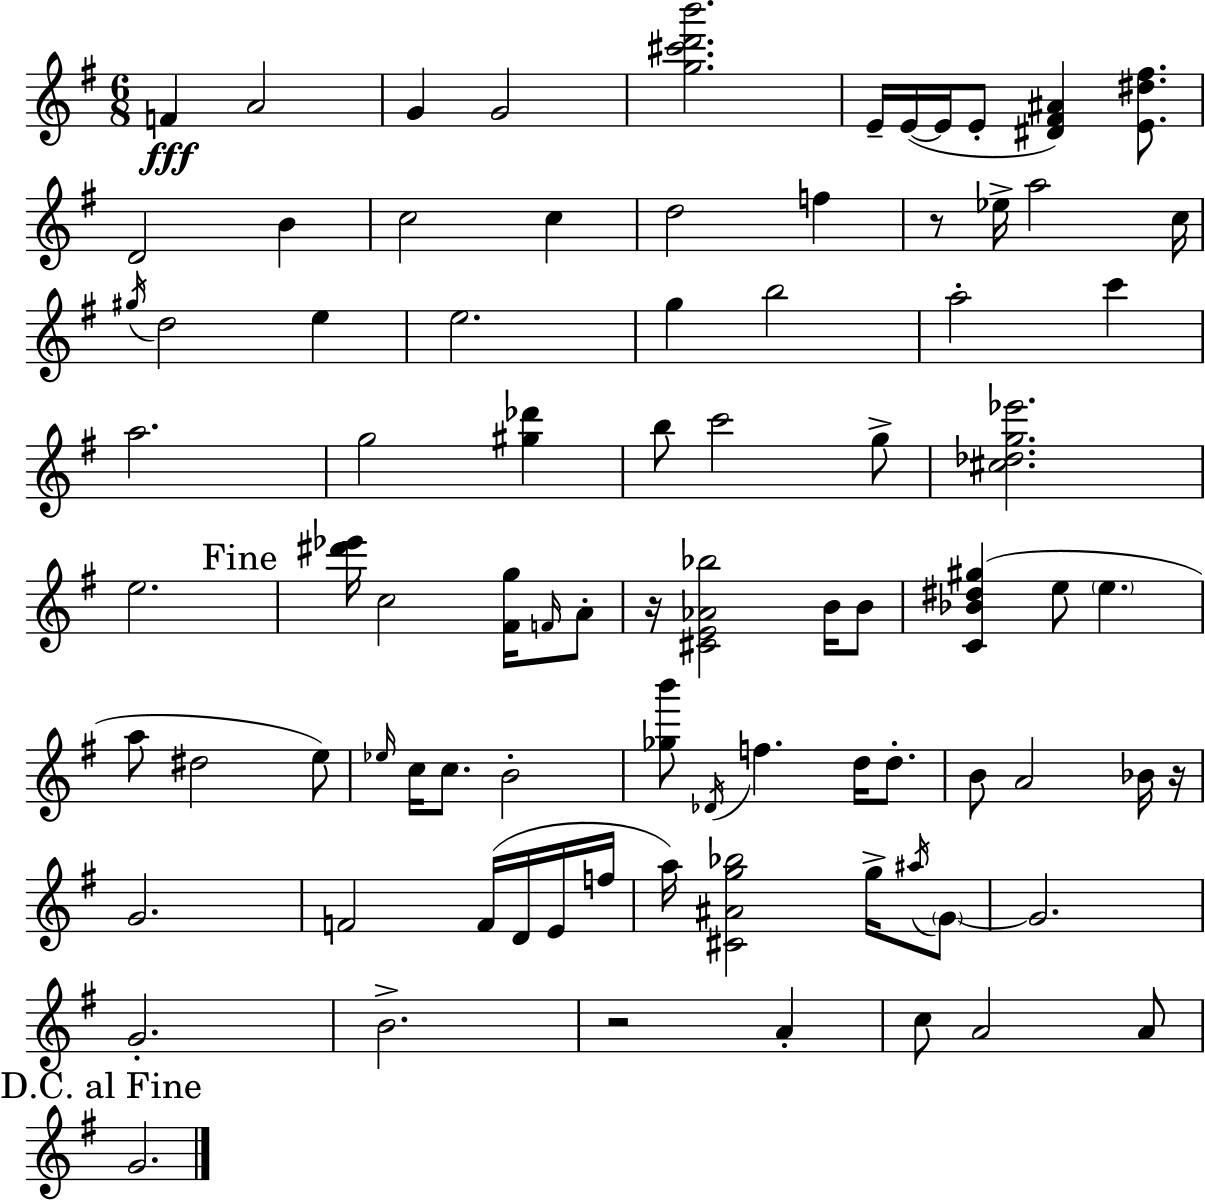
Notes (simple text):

F4/q A4/h G4/q G4/h [G5,C#6,D6,B6]/h. E4/s E4/s E4/s E4/e [D#4,F#4,A#4]/q [E4,D#5,F#5]/e. D4/h B4/q C5/h C5/q D5/h F5/q R/e Eb5/s A5/h C5/s {G#5/s} D5/h E5/q E5/h. G5/q B5/h A5/h C6/q A5/h. G5/h [G#5,Db6]/q B5/e C6/h G5/e [C#5,Db5,G5,Eb6]/h. E5/h. [D#6,Eb6]/s C5/h [F#4,G5]/s {F4/s} A4/e R/s [C#4,E4,Ab4,Bb5]/h B4/s B4/e [C4,Bb4,D#5,G#5]/q E5/e E5/q. A5/e D#5/h E5/e {Eb5/s} C5/s C5/e. B4/h [Gb5,B6]/e {Db4/s} F5/q. D5/s D5/e. B4/e A4/h Bb4/s R/s G4/h. F4/h F4/s D4/s E4/s F5/s A5/s [C#4,A#4,G5,Bb5]/h G5/s {A#5/s} G4/e G4/h. G4/h. B4/h. R/h A4/q C5/e A4/h A4/e G4/h.